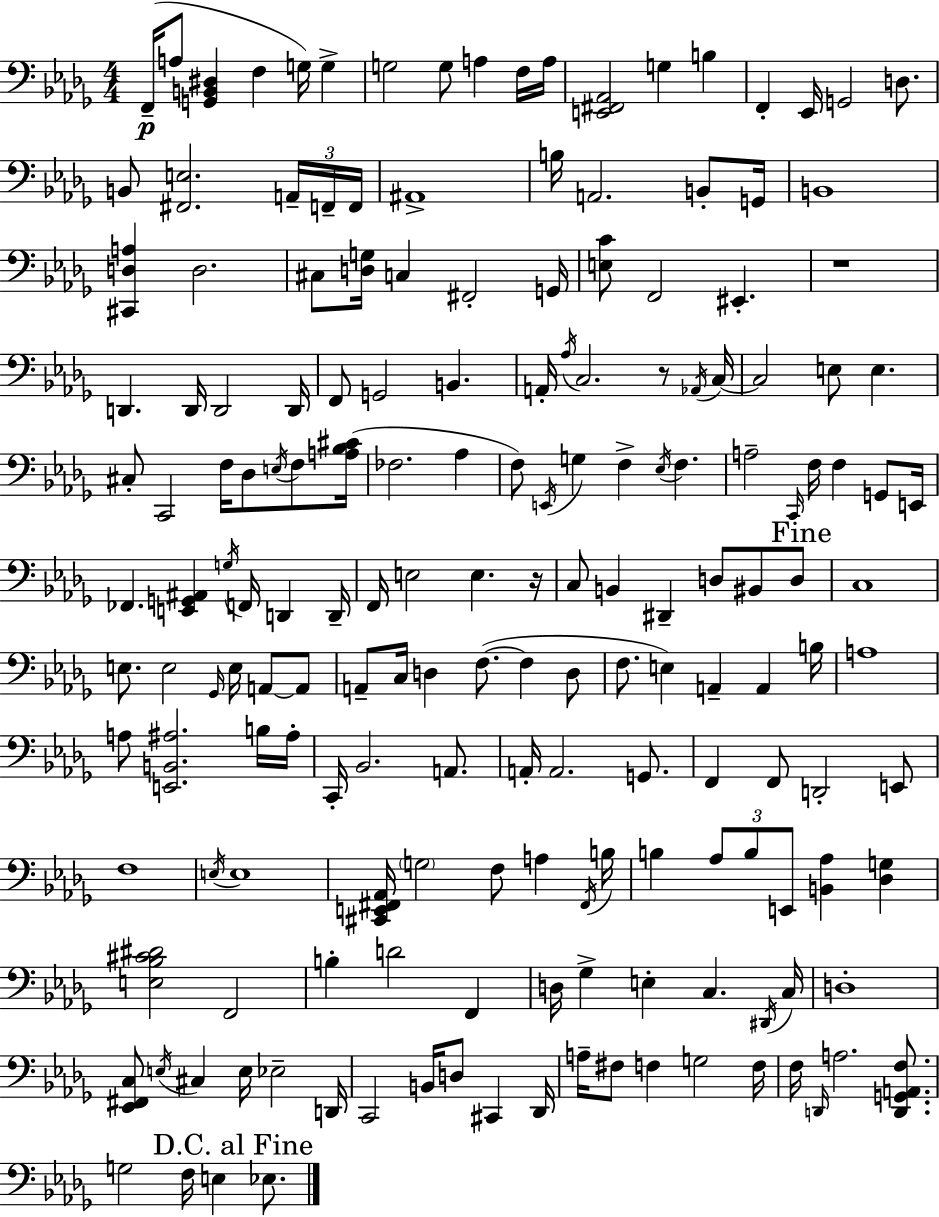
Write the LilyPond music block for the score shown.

{
  \clef bass
  \numericTimeSignature
  \time 4/4
  \key bes \minor
  f,16--(\p a8 <g, b, dis>4 f4 g16) g4-> | g2 g8 a4 f16 a16 | <e, fis, aes,>2 g4 b4 | f,4-. ees,16 g,2 d8. | \break b,8 <fis, e>2. \tuplet 3/2 { a,16-- f,16-- f,16 } | ais,1-> | b16 a,2. b,8-. g,16 | b,1 | \break <cis, d a>4 d2. | cis8 <d g>16 c4 fis,2-. g,16 | <e c'>8 f,2 eis,4.-. | r1 | \break d,4. d,16 d,2 d,16 | f,8 g,2 b,4. | a,16-. \acciaccatura { aes16 } c2. r8 \acciaccatura { aes,16 } c16~ | c2 e8 e4. | \break cis8-. c,2 f16 des8 \acciaccatura { e16 } f8 <a bes cis'>16( | fes2. aes4 | f8) \acciaccatura { e,16 } g4 f4-> \acciaccatura { ees16 } f4. | a2-- \grace { c,16 } f16 f4 g,8 e,16 | \break fes,4. <e, g, ais,>4 \acciaccatura { g16 } f,16 d,4 d,16-- | f,16 e2 e4. r16 | c8 b,4 dis,4-- d8 bis,8 d8 | \once \override Score.RehearsalMark.break-visibility = #begin-of-line-invisible \once \override Score.RehearsalMark.self-alignment-X = #RIGHT \mark "Fine" c1 | \break e8. e2 \grace { ges,16 } e16 a,8~ a,8 | a,8-- c16 d4 f8.~( f4 d8 | f8. e4) a,4-- a,4 b16 | a1 | \break a8 <e, b, ais>2. b16 ais16-. | c,16-. bes,2. a,8. | a,16-. a,2. g,8. | f,4 f,8 d,2-. e,8 | \break f1 | \acciaccatura { e16 } e1 | <cis, e, fis, aes,>16 \parenthesize g2 f8 a4 \acciaccatura { fis,16 } b16 | b4 \tuplet 3/2 { aes8 b8 e,8 } <b, aes>4 <des g>4 | \break <e bes cis' dis'>2 f,2 | b4-. d'2 f,4 | d16 ges4-> e4-. c4. \acciaccatura { dis,16 } c16 | d1-. | \break <ees, fis, c>8 \acciaccatura { e16 } cis4 e16 ees2-- d,16 | c,2 b,16 d8 cis,4 des,16 | a16-- fis8 f4 g2 f16 | f16 \grace { d,16 } a2. <d, g, a, f>8. | \break g2 f16 e4 ees8. | \once \override Score.RehearsalMark.break-visibility = #begin-of-line-invisible \once \override Score.RehearsalMark.self-alignment-X = #RIGHT \mark "D.C. al Fine" \bar "|."
}